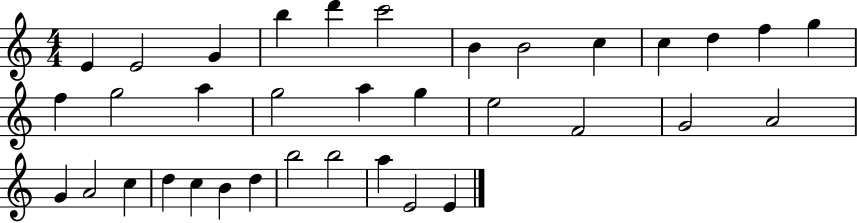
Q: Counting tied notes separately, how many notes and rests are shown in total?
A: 35